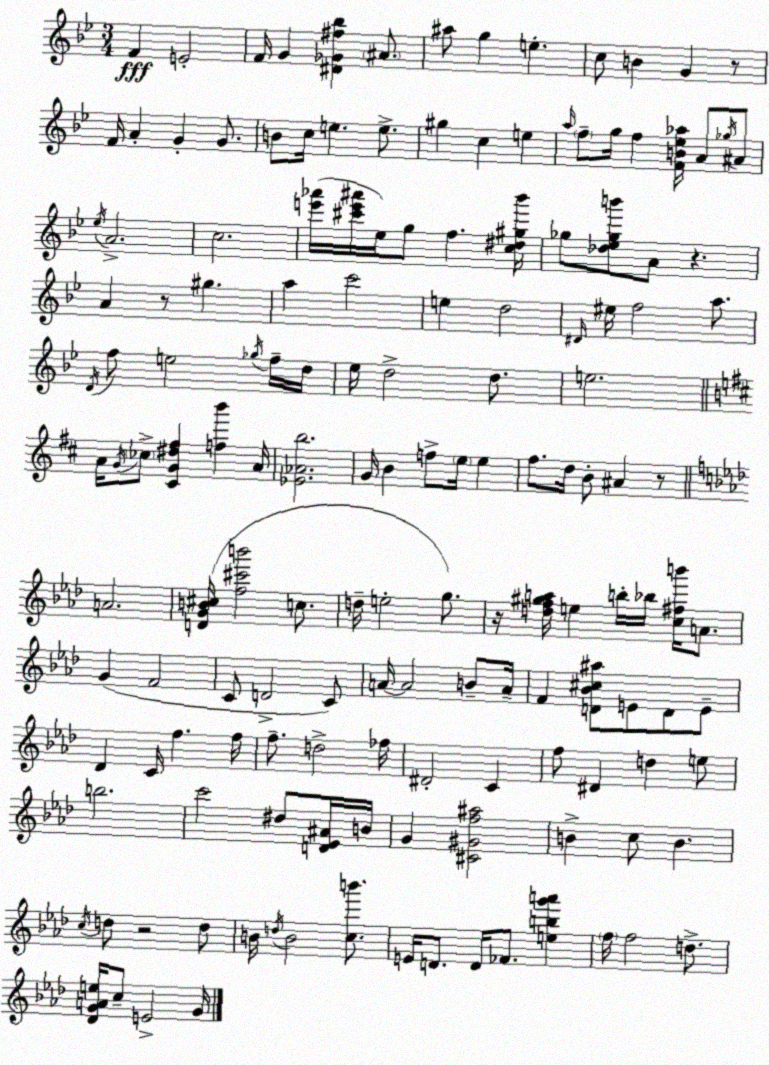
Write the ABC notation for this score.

X:1
T:
M:3/4
L:1/8
K:Bb
!fff!F2 .=E4 | F/2 G2 [^D_G^fb]2 ^A3/2 | ^a g2 .=e3 | c =B2 G2 z |
F/2 .A2 .G2 G3/2 | =B c/2 =e3 !accent!=e3/2 | ^g2 c2 =e2 | {a/2} !tenuto!f g/2 f2 [F=Be_a]/2 =A {/_g/2} ^A |
{/e/2} !accent!A6 | c6 | ([=e'_a']/2 [^c'=e'^a']/2 _e/2) g f3 [=c^d^gb']/2 | _g [_de_g=b'] A z3 |
A2 z ^g3 | a2 c'4 | =e2 d4 | {^D/2} ^e/2 f4 a3/2 |
{/D/2} f =e4 {/_g/2} !tenuto!f/2 d/2 | e/2 !accent!d4 d3/2 | =e6 ||
K:Bm
A/2 {/G/2} !accent!_c [^CG^df]2 [=fb']2 A/2 | [_E_Ab]6 | G/2 B2 !accent!=f e/2 e2 | f3/2 d/2 .B ^A2 z ||
K:Fm
=A6 | ([=DG=B^c]/2 [f^c'=b']4 =c3/2 | !tenuto!=d/2 .=e4 g3/2) | z/2 [=df^g=a]/2 =e2 .=b/2 _b/2 [c^f=b']/2 =A3/2 |
(G2 F4 | C !accent!=D4 C) | =A/2- =A4 !tenuto!=B !tenuto!=A/2 | F2 [=DB^c^a] =E =D !tenuto!=E |
D2 C/2 f3 f/2 | !tenuto!f3/2 !accent!=d4 _f/2 | .^D4 C2 | f ^D2 =d2 =e |
=b6 | c'4 ^d [=DE^A]/2 =B/2 | G2 [^C^Gf^a]4 | !accent!=B2 c =B3 |
{/c/2} =d z4 =d | =B/2 {/=d/2} =B4 [c=b']3/2 | =E/2 =D3/2 =D/2 _F3/2 [=e=bg'=a']2 | f/2 f4 !accent!=d3/2 |
[DG=A=e]/2 !tenuto!c !accent!=E4 G/2 |]